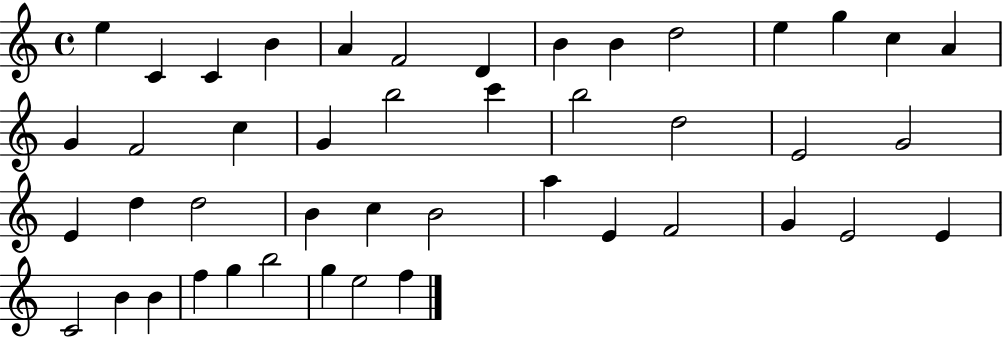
E5/q C4/q C4/q B4/q A4/q F4/h D4/q B4/q B4/q D5/h E5/q G5/q C5/q A4/q G4/q F4/h C5/q G4/q B5/h C6/q B5/h D5/h E4/h G4/h E4/q D5/q D5/h B4/q C5/q B4/h A5/q E4/q F4/h G4/q E4/h E4/q C4/h B4/q B4/q F5/q G5/q B5/h G5/q E5/h F5/q